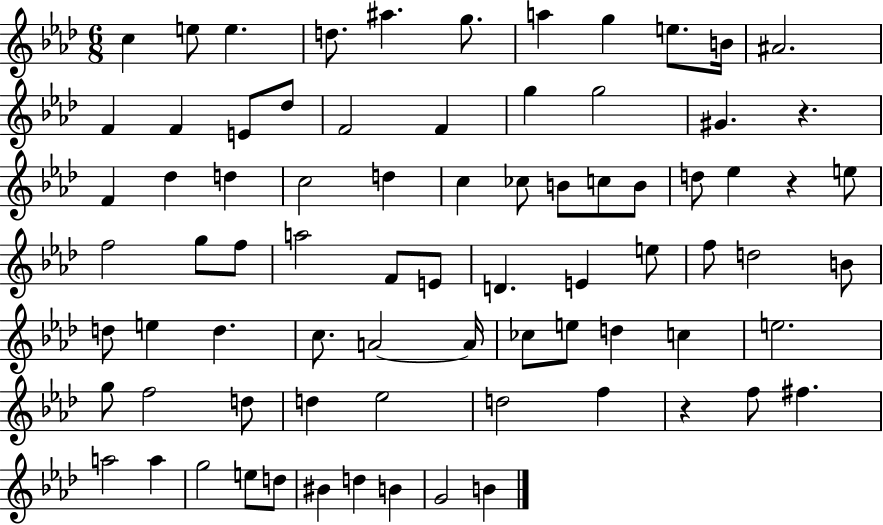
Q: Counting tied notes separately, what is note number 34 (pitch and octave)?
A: F5